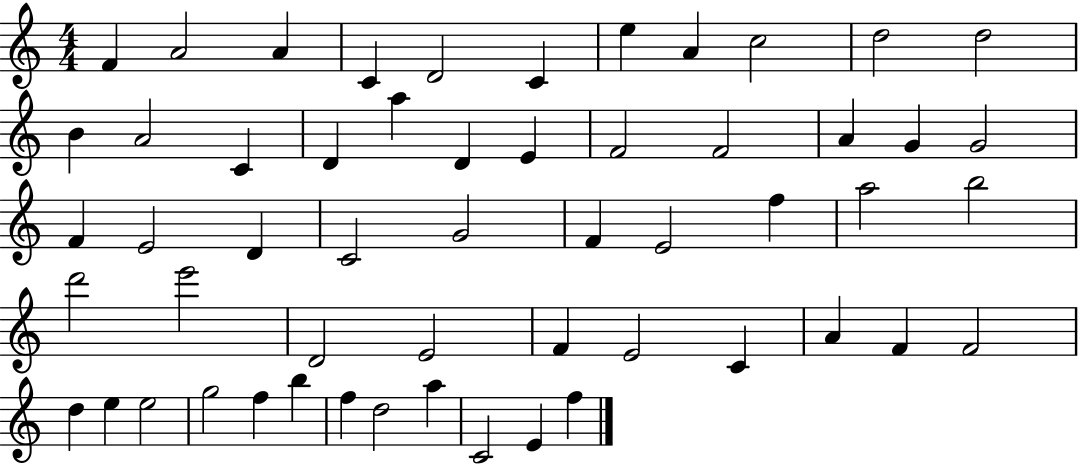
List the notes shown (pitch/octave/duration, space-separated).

F4/q A4/h A4/q C4/q D4/h C4/q E5/q A4/q C5/h D5/h D5/h B4/q A4/h C4/q D4/q A5/q D4/q E4/q F4/h F4/h A4/q G4/q G4/h F4/q E4/h D4/q C4/h G4/h F4/q E4/h F5/q A5/h B5/h D6/h E6/h D4/h E4/h F4/q E4/h C4/q A4/q F4/q F4/h D5/q E5/q E5/h G5/h F5/q B5/q F5/q D5/h A5/q C4/h E4/q F5/q